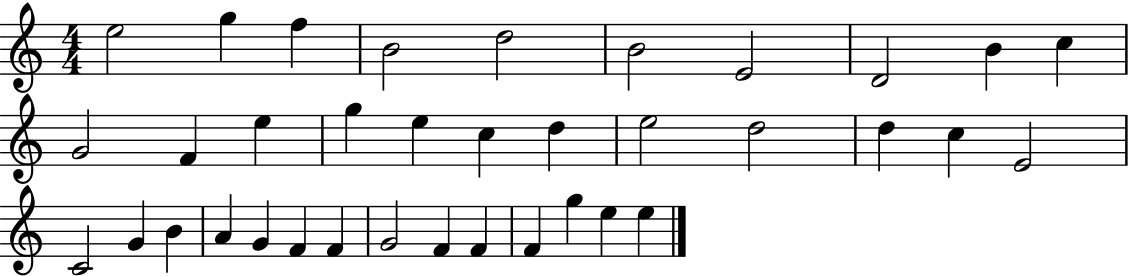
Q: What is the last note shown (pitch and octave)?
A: E5